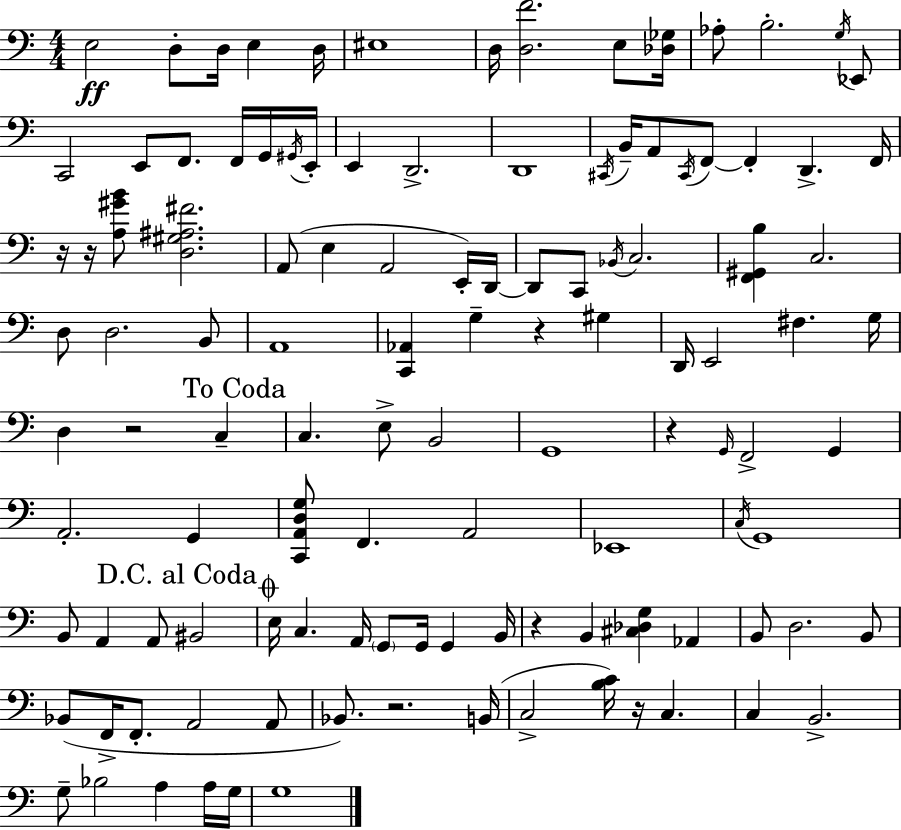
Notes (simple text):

E3/h D3/e D3/s E3/q D3/s E#3/w D3/s [D3,F4]/h. E3/e [Db3,Gb3]/s Ab3/e B3/h. {G3/s} Eb2/e C2/h E2/e F2/e. F2/s G2/s {G#2/s} E2/s E2/q D2/h. D2/w {C#2/s} B2/s A2/e {C#2/s} F2/e F2/q D2/q. F2/s R/s R/s [A3,G#4,B4]/e [D3,G#3,A#3,F#4]/h. A2/e E3/q A2/h E2/s D2/s D2/e C2/e {Bb2/s} C3/h. [F2,G#2,B3]/q C3/h. D3/e D3/h. B2/e A2/w [C2,Ab2]/q G3/q R/q G#3/q D2/s E2/h F#3/q. G3/s D3/q R/h C3/q C3/q. E3/e B2/h G2/w R/q {G2/s} F2/h G2/q A2/h. G2/q [C2,A2,D3,G3]/e F2/q. A2/h Eb2/w {C3/s} G2/w B2/e A2/q A2/e B#2/h E3/s C3/q. A2/s G2/e G2/s G2/q B2/s R/q B2/q [C#3,Db3,G3]/q Ab2/q B2/e D3/h. B2/e Bb2/e F2/s F2/e. A2/h A2/e Bb2/e. R/h. B2/s C3/h [B3,C4]/s R/s C3/q. C3/q B2/h. G3/e Bb3/h A3/q A3/s G3/s G3/w